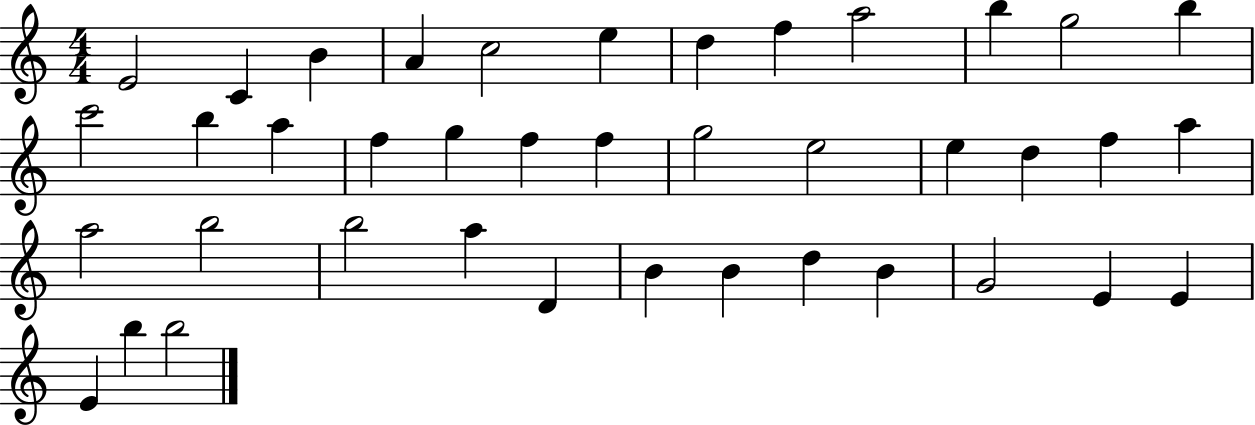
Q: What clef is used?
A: treble